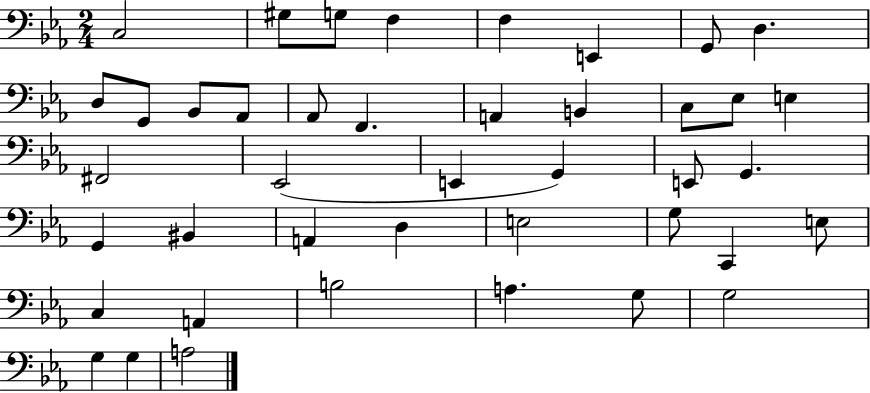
{
  \clef bass
  \numericTimeSignature
  \time 2/4
  \key ees \major
  c2 | gis8 g8 f4 | f4 e,4 | g,8 d4. | \break d8 g,8 bes,8 aes,8 | aes,8 f,4. | a,4 b,4 | c8 ees8 e4 | \break fis,2 | ees,2( | e,4 g,4) | e,8 g,4. | \break g,4 bis,4 | a,4 d4 | e2 | g8 c,4 e8 | \break c4 a,4 | b2 | a4. g8 | g2 | \break g4 g4 | a2 | \bar "|."
}